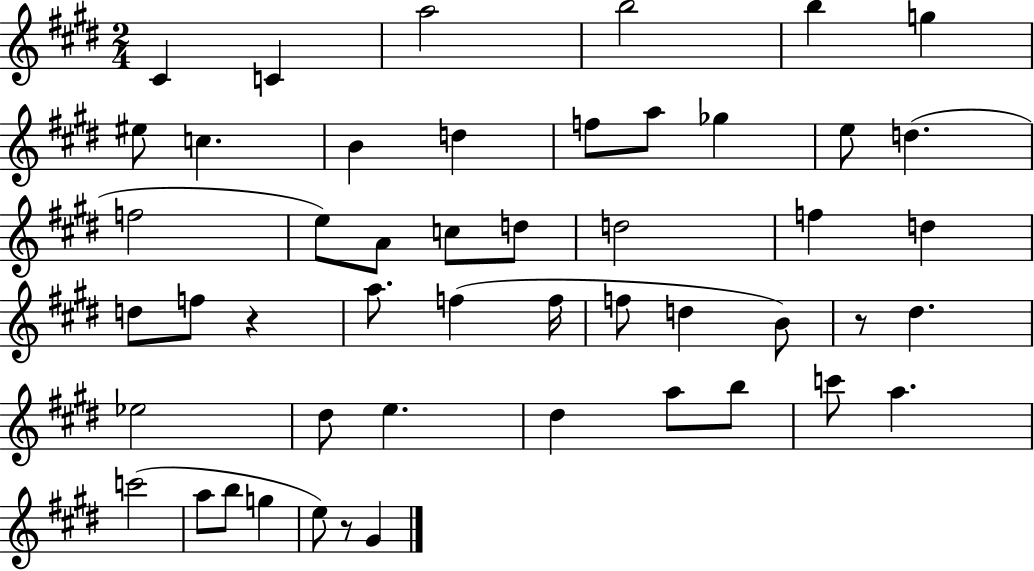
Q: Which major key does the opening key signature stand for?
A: E major